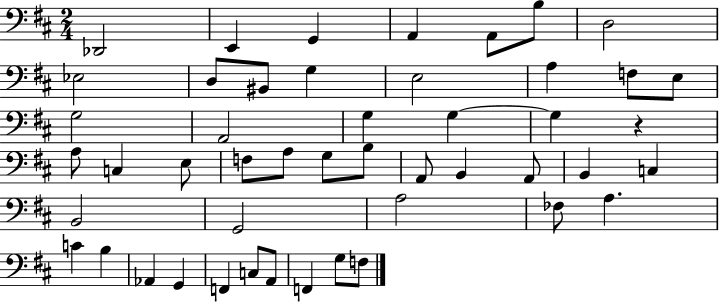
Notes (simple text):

Db2/h E2/q G2/q A2/q A2/e B3/e D3/h Eb3/h D3/e B#2/e G3/q E3/h A3/q F3/e E3/e G3/h A2/h G3/q G3/q G3/q R/q A3/e C3/q E3/e F3/e A3/e G3/e B3/e A2/e B2/q A2/e B2/q C3/q B2/h G2/h A3/h Fb3/e A3/q. C4/q B3/q Ab2/q G2/q F2/q C3/e A2/e F2/q G3/e F3/e